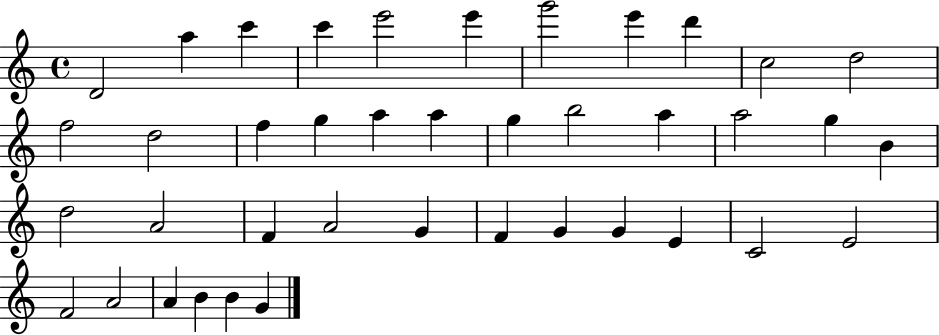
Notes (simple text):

D4/h A5/q C6/q C6/q E6/h E6/q G6/h E6/q D6/q C5/h D5/h F5/h D5/h F5/q G5/q A5/q A5/q G5/q B5/h A5/q A5/h G5/q B4/q D5/h A4/h F4/q A4/h G4/q F4/q G4/q G4/q E4/q C4/h E4/h F4/h A4/h A4/q B4/q B4/q G4/q